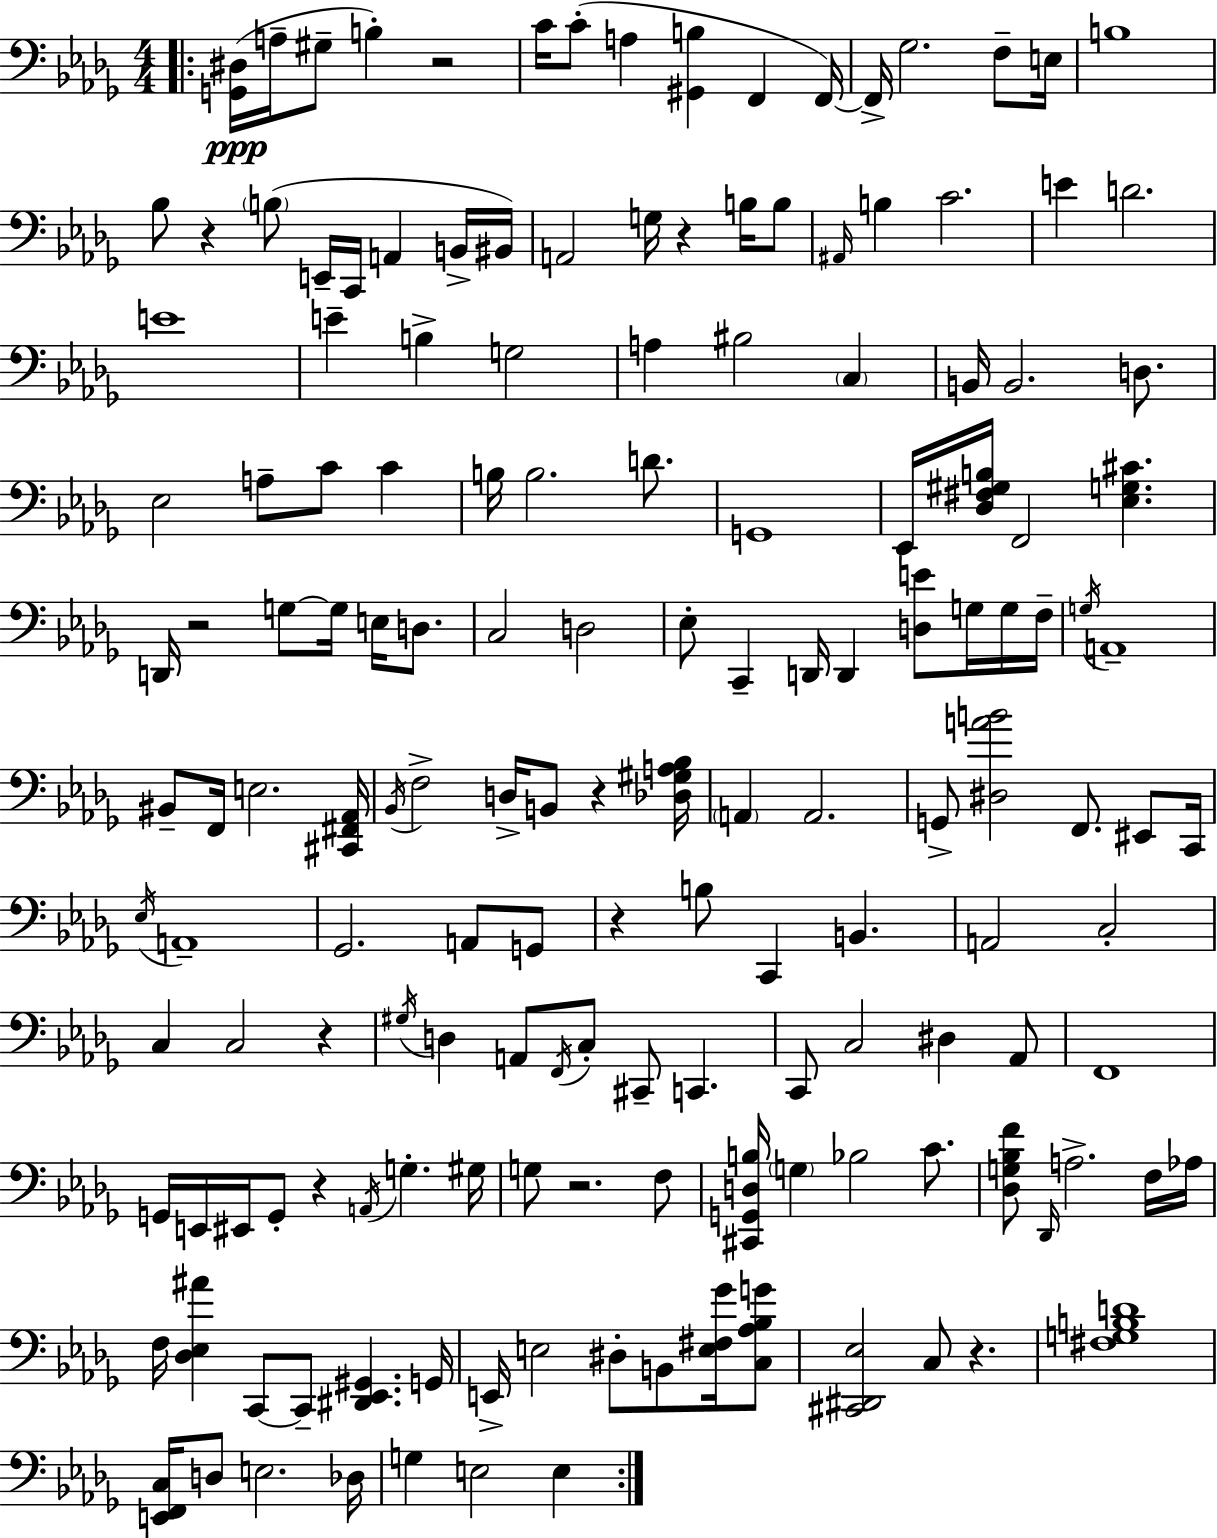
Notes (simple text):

[G2,D#3]/s A3/s G#3/e B3/q R/h C4/s C4/e A3/q [G#2,B3]/q F2/q F2/s F2/s Gb3/h. F3/e E3/s B3/w Bb3/e R/q B3/e E2/s C2/s A2/q B2/s B#2/s A2/h G3/s R/q B3/s B3/e {A#2/s} B3/q C4/h. E4/q D4/h. E4/w E4/q B3/q G3/h A3/q B#3/h C3/q B2/s B2/h. D3/e. Eb3/h A3/e C4/e C4/q B3/s B3/h. D4/e. G2/w Eb2/s [Db3,F#3,G#3,B3]/s F2/h [Eb3,G3,C#4]/q. D2/s R/h G3/e G3/s E3/s D3/e. C3/h D3/h Eb3/e C2/q D2/s D2/q [D3,E4]/e G3/s G3/s F3/s {G3/s} A2/w B#2/e F2/s E3/h. [C#2,F#2,Ab2]/s {Bb2/s} F3/h D3/s B2/e R/q [Db3,G#3,A3,Bb3]/s A2/q A2/h. G2/e [D#3,A4,B4]/h F2/e. E#2/e C2/s {Eb3/s} A2/w Gb2/h. A2/e G2/e R/q B3/e C2/q B2/q. A2/h C3/h C3/q C3/h R/q {G#3/s} D3/q A2/e {F2/s} C3/e C#2/e C2/q. C2/e C3/h D#3/q Ab2/e F2/w G2/s E2/s E#2/s G2/e R/q {A2/s} G3/q. G#3/s G3/e R/h. F3/e [C#2,G2,D3,B3]/s G3/q Bb3/h C4/e. [Db3,G3,Bb3,F4]/e {Db2/s} A3/h. F3/s Ab3/s F3/s [Db3,Eb3,A#4]/q C2/e C2/e [D#2,Eb2,G#2]/q. G2/s E2/s E3/h D#3/e B2/e [E3,F#3,Gb4]/s [C3,Ab3,Bb3,G4]/e [C#2,D#2,Eb3]/h C3/e R/q. [F#3,G3,B3,D4]/w [E2,F2,C3]/s D3/e E3/h. Db3/s G3/q E3/h E3/q